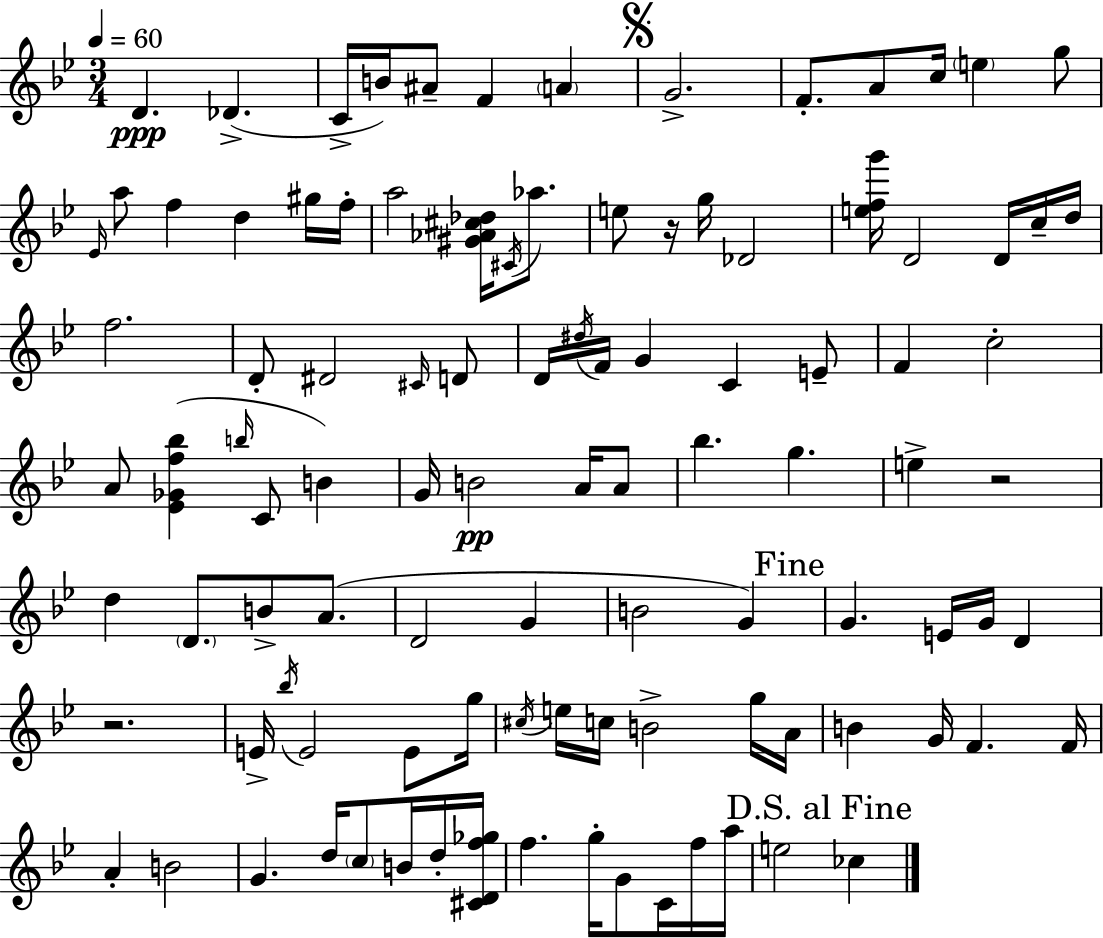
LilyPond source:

{
  \clef treble
  \numericTimeSignature
  \time 3/4
  \key g \minor
  \tempo 4 = 60
  d'4.\ppp des'4.->( | c'16-> b'16) ais'8-- f'4 \parenthesize a'4 | \mark \markup { \musicglyph "scripts.segno" } g'2.-> | f'8.-. a'8 c''16 \parenthesize e''4 g''8 | \break \grace { ees'16 } a''8 f''4 d''4 gis''16 f''16-. | a''2 <gis' aes' cis'' des''>16 \acciaccatura { cis'16 } aes''8. | e''8 r16 g''16 des'2 | <e'' f'' g'''>16 d'2 d'16 c''16-- d''16 | \break f''2. | d'8-. dis'2 \grace { cis'16 } d'8 | d'16 \acciaccatura { dis''16 } f'16 g'4 c'4 e'8-- | f'4 c''2-. | \break a'8 <ees' ges' f'' bes''>4( \grace { b''16 } c'8 b'4) | g'16 b'2\pp a'16 a'8 | bes''4. g''4. | e''4-> r2 | \break d''4 \parenthesize d'8. b'8-> a'8.( | d'2 g'4 | b'2 g'4) | \once \override Score.RehearsalMark.break-visibility = #begin-of-line-invisible \once \override Score.RehearsalMark.self-alignment-X = #RIGHT \mark "Fine" g'4. e'16 g'16 d'4 | \break r2. | e'16-> \acciaccatura { bes''16 } e'2 e'8 g''16 | \acciaccatura { cis''16 } e''16 c''16 b'2-> g''16 a'16 | b'4 g'16 f'4. f'16 | \break a'4-. b'2 | g'4. d''16 \parenthesize c''8 b'16 d''16-. <cis' d' f'' ges''>16 | f''4. g''16-. g'8 c'16 f''16 a''16 | e''2 ces''4 | \break \once \override Score.RehearsalMark.break-visibility = #begin-of-line-invisible \once \override Score.RehearsalMark.self-alignment-X = #RIGHT \mark "D.S. al Fine" \bar "|."
}